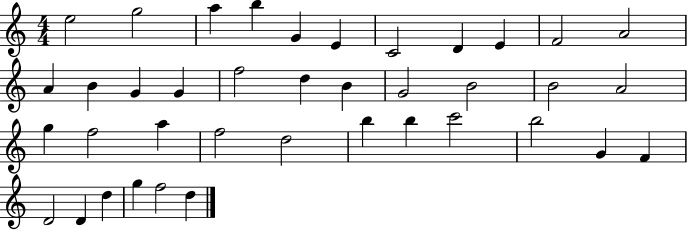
X:1
T:
M:4/4
L:1/8
K:C
e4 g4 | a2 b2 G2 E2 | C4 D2 E2 | F4 A4 |
A2 B2 G2 G2 | f4 d2 B2 | G4 B4 | B4 A4 |
g2 f4 a2 | f4 d4 | b2 b2 c'4 | b4 G2 F2 |
D4 D2 d2 | g2 f4 d2 |]